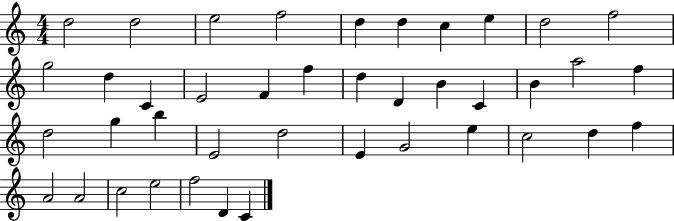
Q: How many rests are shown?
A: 0